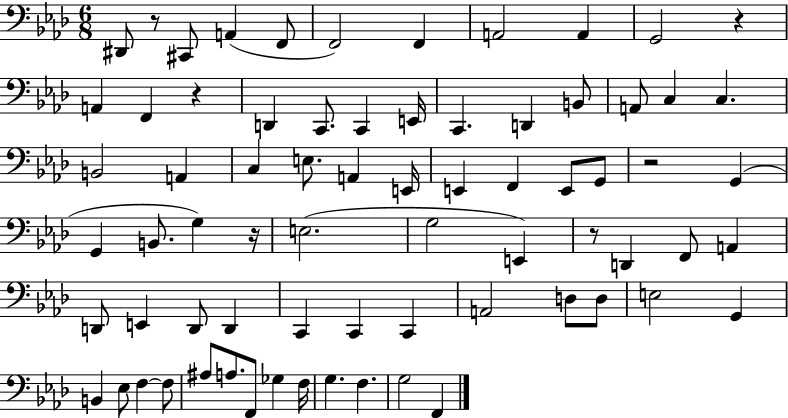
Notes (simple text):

D#2/e R/e C#2/e A2/q F2/e F2/h F2/q A2/h A2/q G2/h R/q A2/q F2/q R/q D2/q C2/e. C2/q E2/s C2/q. D2/q B2/e A2/e C3/q C3/q. B2/h A2/q C3/q E3/e. A2/q E2/s E2/q F2/q E2/e G2/e R/h G2/q G2/q B2/e. G3/q R/s E3/h. G3/h E2/q R/e D2/q F2/e A2/q D2/e E2/q D2/e D2/q C2/q C2/q C2/q A2/h D3/e D3/e E3/h G2/q B2/q Eb3/e F3/q F3/e A#3/e A3/e. F2/e Gb3/q F3/s G3/q. F3/q. G3/h F2/q